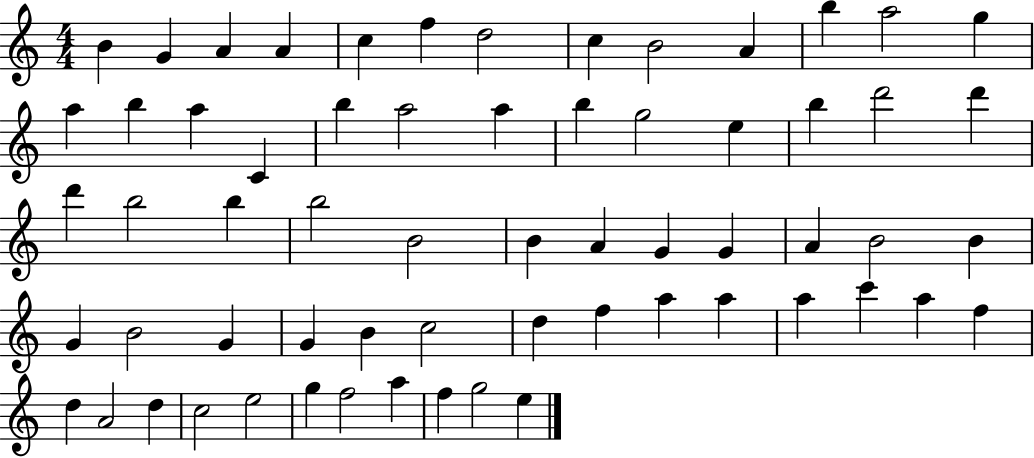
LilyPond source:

{
  \clef treble
  \numericTimeSignature
  \time 4/4
  \key c \major
  b'4 g'4 a'4 a'4 | c''4 f''4 d''2 | c''4 b'2 a'4 | b''4 a''2 g''4 | \break a''4 b''4 a''4 c'4 | b''4 a''2 a''4 | b''4 g''2 e''4 | b''4 d'''2 d'''4 | \break d'''4 b''2 b''4 | b''2 b'2 | b'4 a'4 g'4 g'4 | a'4 b'2 b'4 | \break g'4 b'2 g'4 | g'4 b'4 c''2 | d''4 f''4 a''4 a''4 | a''4 c'''4 a''4 f''4 | \break d''4 a'2 d''4 | c''2 e''2 | g''4 f''2 a''4 | f''4 g''2 e''4 | \break \bar "|."
}